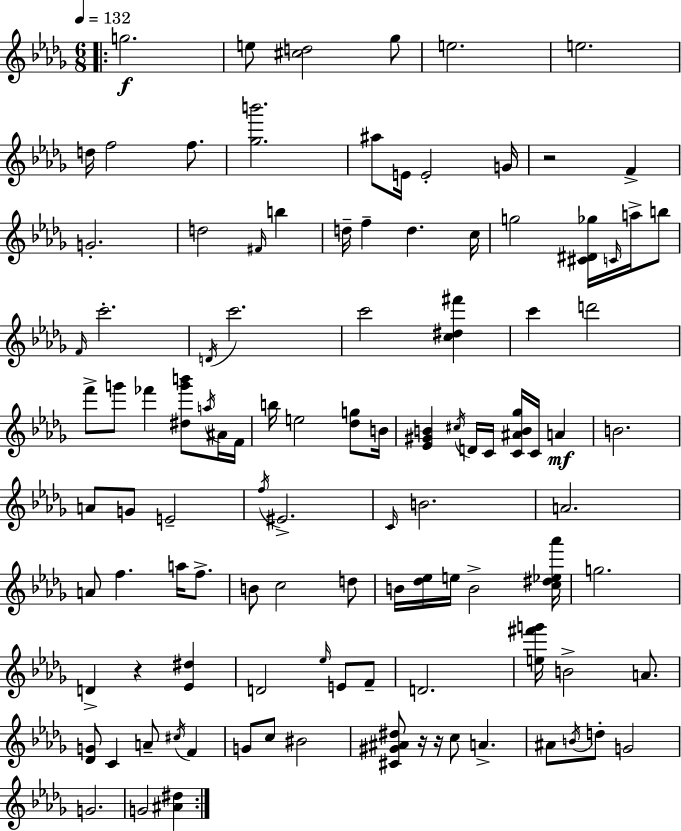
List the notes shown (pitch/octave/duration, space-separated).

G5/h. E5/e [C#5,D5]/h Gb5/e E5/h. E5/h. D5/s F5/h F5/e. [Gb5,B6]/h. A#5/e E4/s E4/h G4/s R/h F4/q G4/h. D5/h {F#4/s} B5/q D5/s F5/q D5/q. C5/s G5/h [C#4,D#4,Gb5]/s {C4/s} A5/s B5/e {F4/s} C6/h. {D4/s} C6/h. C6/h [C5,D#5,F#6]/q C6/q D6/h F6/e G6/e Fb6/q [D#5,G6,B6]/e {A5/s} A#4/s F4/s B5/s E5/h [Db5,G5]/e B4/s [Eb4,G#4,B4]/q {C#5/s} D4/s C4/s [C4,A#4,B4,Gb5]/s C4/s A4/q B4/h. A4/e G4/e E4/h {F5/s} E#4/h. {C4/s} B4/h. A4/h. A4/e F5/q. A5/s F5/e. B4/e C5/h D5/e B4/s [Db5,Eb5]/s E5/s B4/h [C5,D#5,Eb5,Ab6]/s G5/h. D4/q R/q [Eb4,D#5]/q D4/h {Eb5/s} E4/e F4/e D4/h. [E5,F#6,G6]/s B4/h A4/e. [Db4,G4]/e C4/q A4/e {C#5/s} F4/q G4/e C5/e B#4/h [C#4,G#4,A#4,D#5]/e R/s R/s C5/e A4/q. A#4/e {B4/s} D5/e G4/h G4/h. G4/h [A#4,D#5]/q